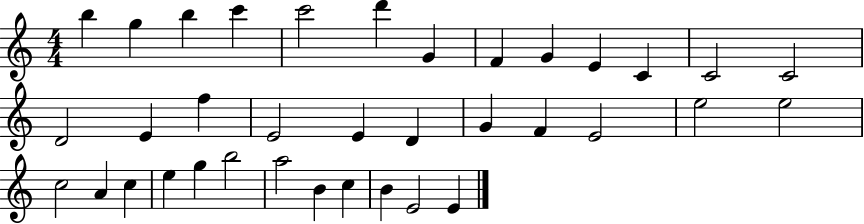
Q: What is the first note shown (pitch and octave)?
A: B5